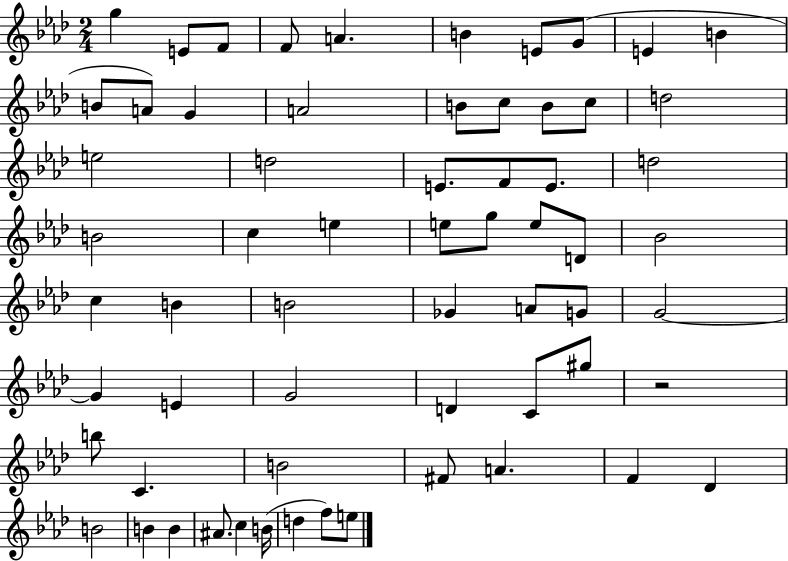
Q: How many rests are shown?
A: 1